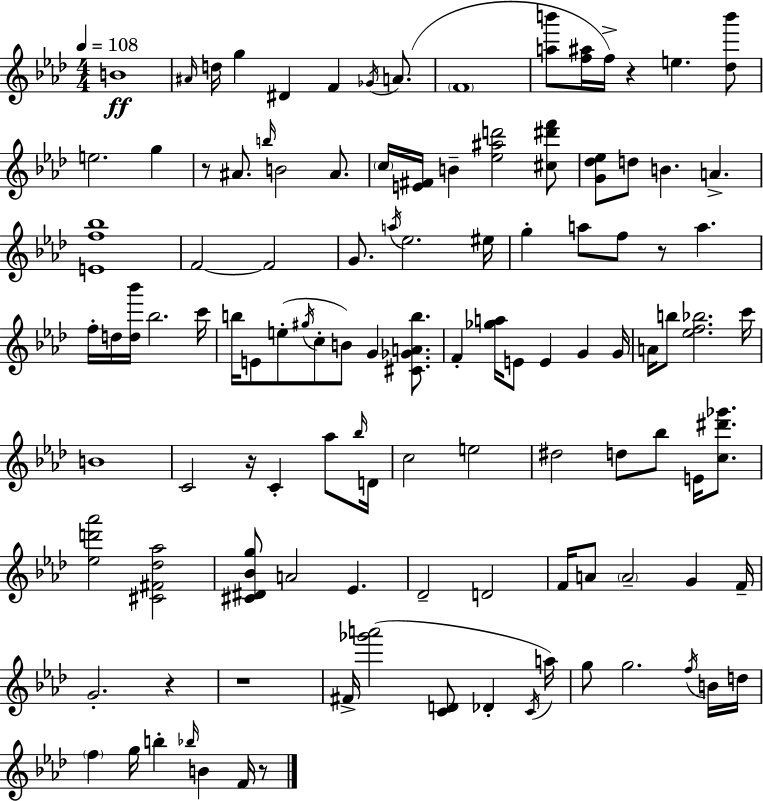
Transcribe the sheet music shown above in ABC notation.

X:1
T:
M:4/4
L:1/8
Q:1/4=108
K:Fm
!ff!=B8 | {^A/2} =d/2 g2 ^D2 F2 {/_G/2} (=A3/2 | F8 | [=a=b'] [f^a]/2 !accent!f/2) z2 =e3 [d=b'] |
=e6 g2 | z ^A3/2 {=b/2} =B4 ^A3/2 | c/2 [=E^F]/2 !tenuto!=B2 [_e^a=d']4 [^c^d'=f'] | [Gde] =d =B3 !accent!=A3 |
[=Efb]8 | F4- F4 | G3/2 {/=a/2} e6 ^e/2 | .g2 =a f z =a3 |
.f/2 =d/2 [=db']/2 b6 c'/2 | =b/2 =E (.=e {/^g/2} .c =B) =G2 [^C_G=A=b]3/2 | .F2 [_g=a]/2 =E =E2 =G2 =G/2 | =A/2 =b [ef_b]6 c'/2 |
=B8 | C4 z/2 .C2 a {b/2} =D/2 | c4 =e4 | ^d4 =d b =E/2 [c^d'_g']3/2 |
[e=d'a']4 [^C^F_da]4 | [^C^DBg] =A4 E3 | !tenuto!D4 =D4 | F/2 =A !tenuto!=A4 G2 !tenuto!F/2 |
.G6 z2 | z8 | !accent!^F/2 ([_g'=a']4 [C=D] ._D2 {/C/2} =a/2) | g g6 {/f/2} =B/2 =d/2 |
f2 g/2 .=b2 {_b/2} =B2 F/2 z |]